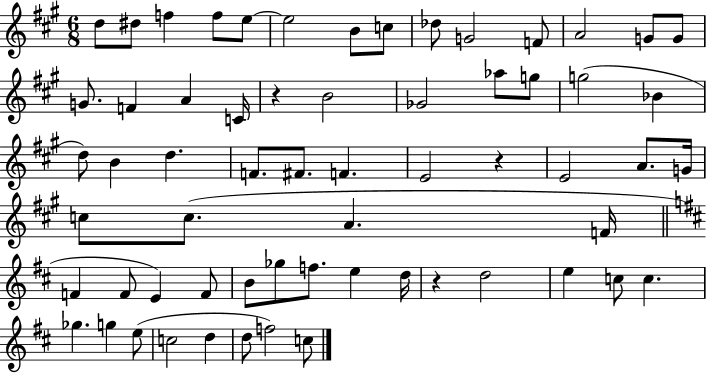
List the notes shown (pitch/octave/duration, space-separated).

D5/e D#5/e F5/q F5/e E5/e E5/h B4/e C5/e Db5/e G4/h F4/e A4/h G4/e G4/e G4/e. F4/q A4/q C4/s R/q B4/h Gb4/h Ab5/e G5/e G5/h Bb4/q D5/e B4/q D5/q. F4/e. F#4/e. F4/q. E4/h R/q E4/h A4/e. G4/s C5/e C5/e. A4/q. F4/s F4/q F4/e E4/q F4/e B4/e Gb5/e F5/e. E5/q D5/s R/q D5/h E5/q C5/e C5/q. Gb5/q. G5/q E5/e C5/h D5/q D5/e F5/h C5/e